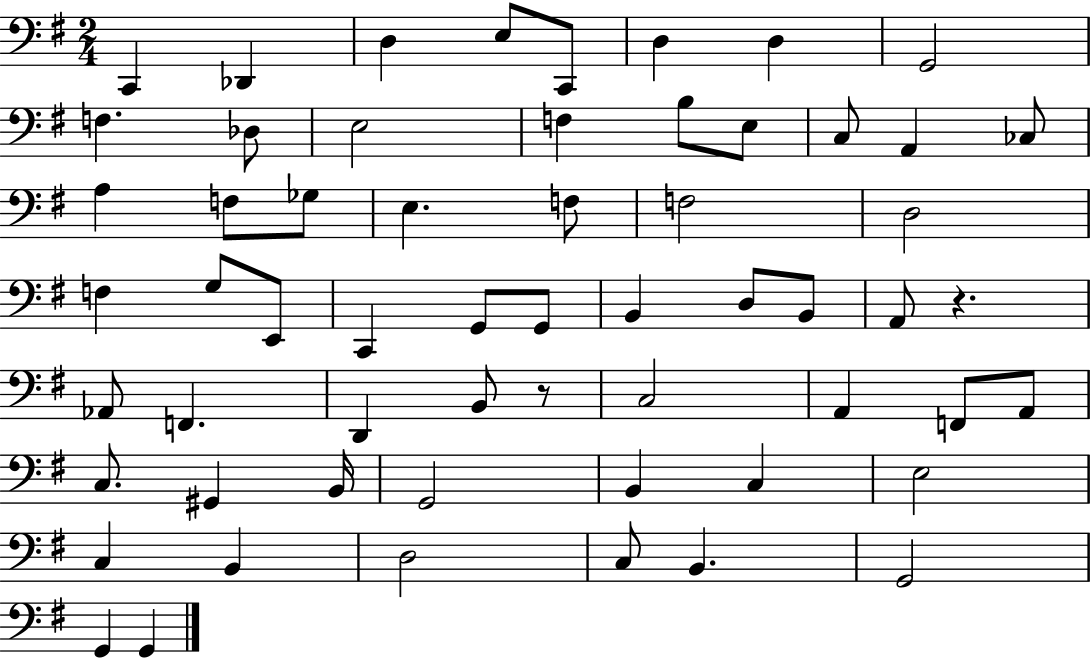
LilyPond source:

{
  \clef bass
  \numericTimeSignature
  \time 2/4
  \key g \major
  c,4 des,4 | d4 e8 c,8 | d4 d4 | g,2 | \break f4. des8 | e2 | f4 b8 e8 | c8 a,4 ces8 | \break a4 f8 ges8 | e4. f8 | f2 | d2 | \break f4 g8 e,8 | c,4 g,8 g,8 | b,4 d8 b,8 | a,8 r4. | \break aes,8 f,4. | d,4 b,8 r8 | c2 | a,4 f,8 a,8 | \break c8. gis,4 b,16 | g,2 | b,4 c4 | e2 | \break c4 b,4 | d2 | c8 b,4. | g,2 | \break g,4 g,4 | \bar "|."
}